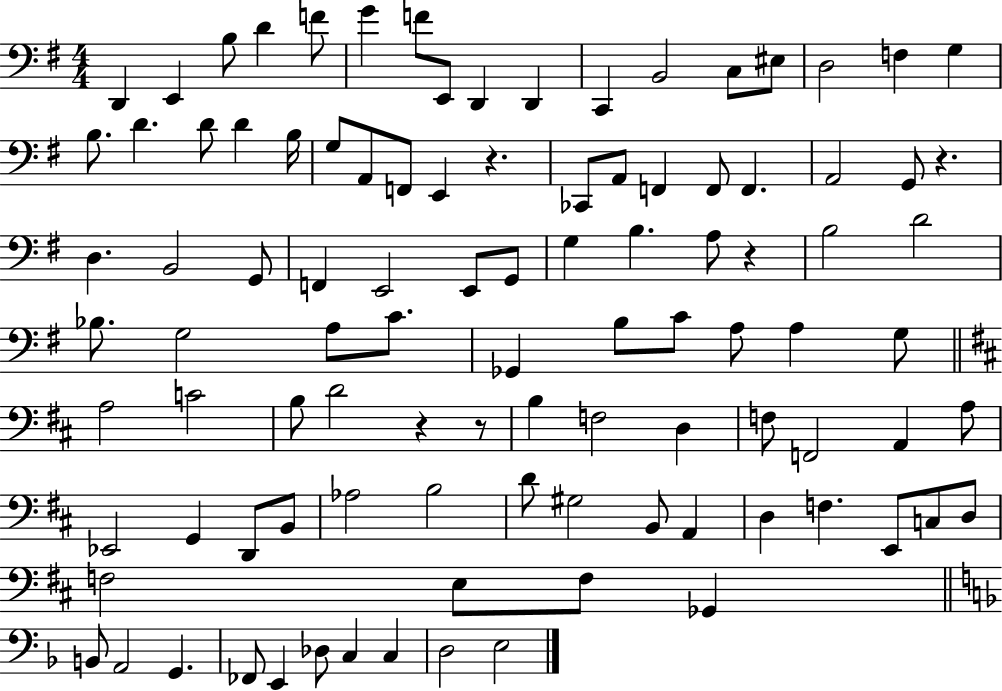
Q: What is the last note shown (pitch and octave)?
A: E3